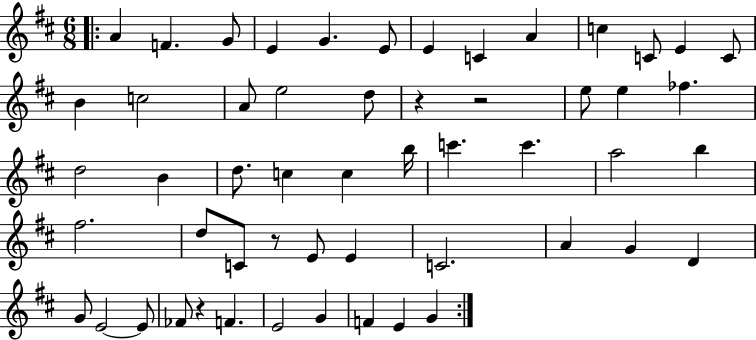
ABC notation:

X:1
T:
M:6/8
L:1/8
K:D
|: A2 =F3 G | E2 G3 E | E2 =C2 A2 | =c2 =C E2 =C |
B2 =c4 | A e4 d | z2 z4 | e e2 _f3 |
d4 B2 | d3/2 =c2 =c2 b/2 | =c'3 =c'3 | a4 b2 |
f6 | d =C z E E2 | =C6 | A2 G2 D2 |
G E4- E | _F z2 =F3 | E4 G2 | =F2 E2 G2 :|